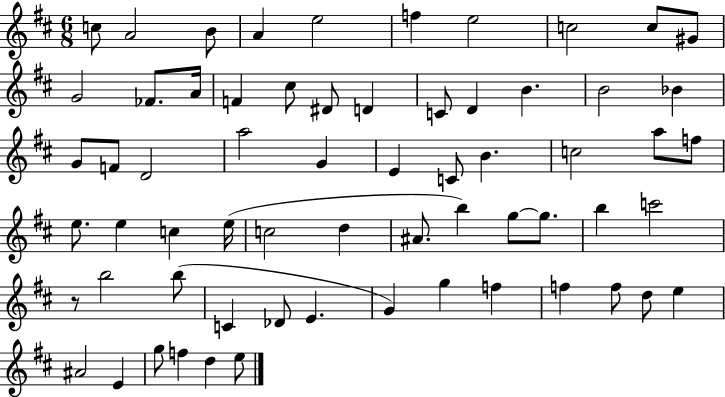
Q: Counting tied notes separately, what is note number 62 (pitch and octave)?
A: D5